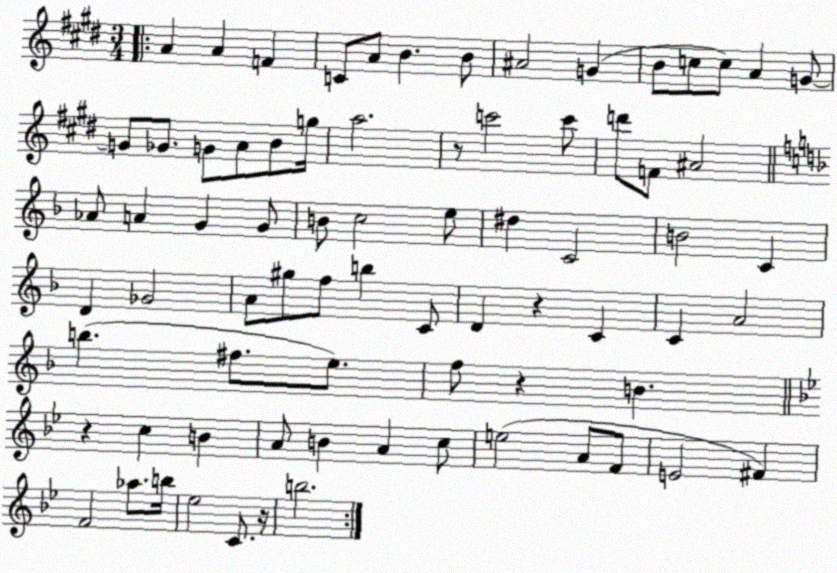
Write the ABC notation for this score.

X:1
T:
M:3/4
L:1/8
K:E
|: A2 A2 =F2 | =C A B3 B | ^A4 (=G2 | B =c =c) A2 =G- |
=G _G3/2 =G A B =g/2 | a6 | z =c'4 =c' | =d' =F ^A4 ||
K:F
_A =A2 G2 G | =B c4 e | ^d2 C4 | =B4 C2 |
D2 _G4 | A ^g f =b2 C | D2 z2 C2 | C2 A4 |
(=b3 ^f3/2 e3/2) | f z2 =B3 ||
K:Gm
z2 c2 =B2 | A =B2 A2 c | (=e4 A F | =E4 ^F2) |
F4 _a3/2 =b/2 | e4 C3/2 z/2 | =b6 :|